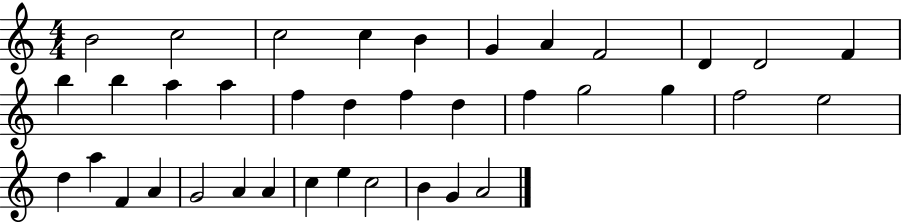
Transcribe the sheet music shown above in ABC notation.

X:1
T:
M:4/4
L:1/8
K:C
B4 c4 | c4 c2 B2 | G2 A2 F4 | D2 D4 F2 |
b2 b2 a2 a2 | f2 d2 f2 d2 | f2 g4 g2 | f4 e4 |
d2 a2 F2 A2 | G4 A2 A2 | c2 e2 c4 | B2 G2 A4 |]